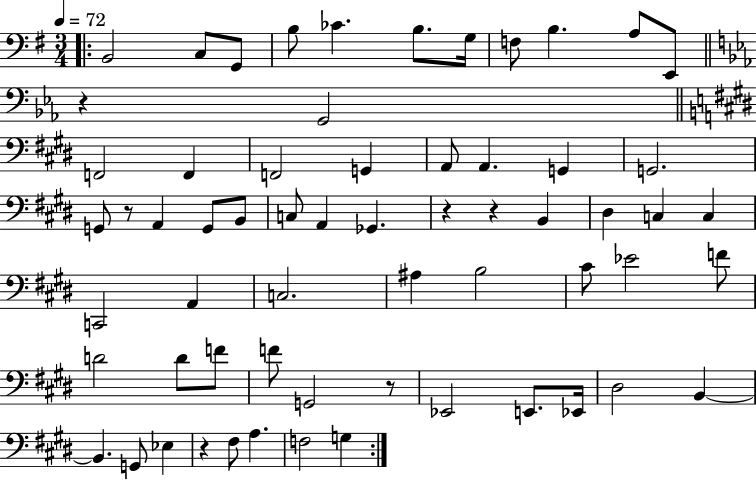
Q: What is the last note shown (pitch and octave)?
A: G3